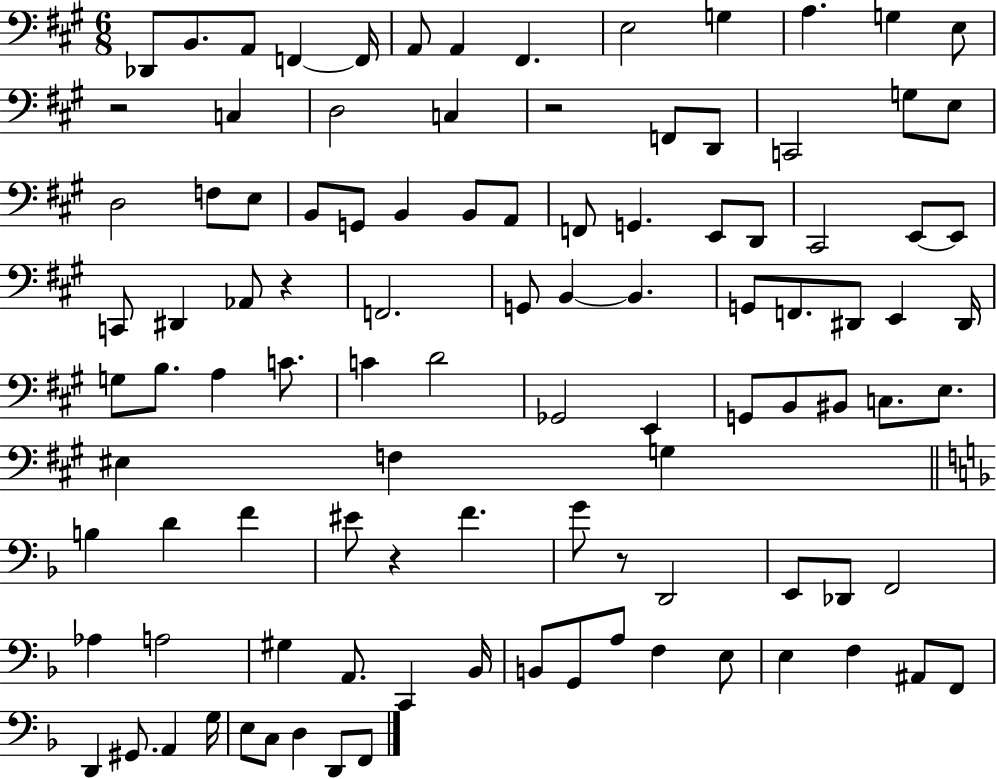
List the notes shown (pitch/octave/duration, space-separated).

Db2/e B2/e. A2/e F2/q F2/s A2/e A2/q F#2/q. E3/h G3/q A3/q. G3/q E3/e R/h C3/q D3/h C3/q R/h F2/e D2/e C2/h G3/e E3/e D3/h F3/e E3/e B2/e G2/e B2/q B2/e A2/e F2/e G2/q. E2/e D2/e C#2/h E2/e E2/e C2/e D#2/q Ab2/e R/q F2/h. G2/e B2/q B2/q. G2/e F2/e. D#2/e E2/q D#2/s G3/e B3/e. A3/q C4/e. C4/q D4/h Gb2/h E2/q G2/e B2/e B#2/e C3/e. E3/e. E#3/q F3/q G3/q B3/q D4/q F4/q E#4/e R/q F4/q. G4/e R/e D2/h E2/e Db2/e F2/h Ab3/q A3/h G#3/q A2/e. C2/q Bb2/s B2/e G2/e A3/e F3/q E3/e E3/q F3/q A#2/e F2/e D2/q G#2/e. A2/q G3/s E3/e C3/e D3/q D2/e F2/e